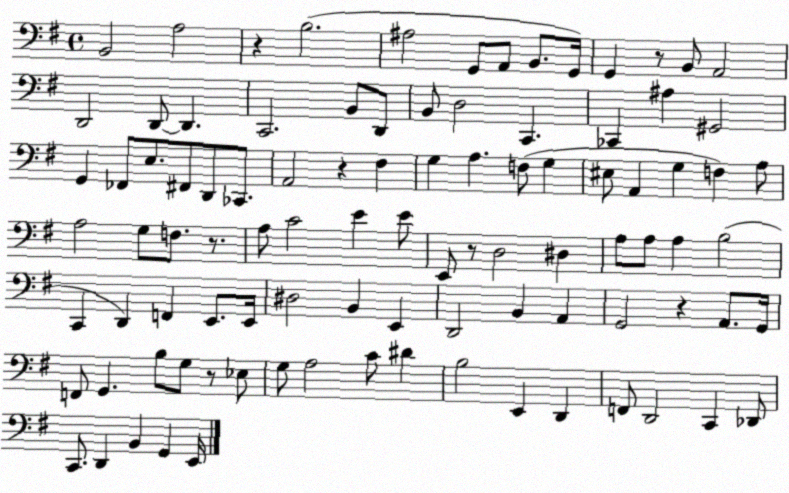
X:1
T:
M:C
L:1/8
K:G clef=bass
B,,4 A,4 | z2 (B,6 | ^A,4 G,, =A,, B,,3/2 G,,/2) | G,,2 z B,, A,,4 |
D,,4 D,,- D,,3 | C,,6 B,, D,, | B,, D,4 C,,3 | _C,,2 ^A,2 ^G,,4 |
G,,2 _F,, E,3/2 ^F,, D,, _C,,3/2 | A,,4 z2 F,2 | G,2 A,3 (=F, G,2 | ^E, A,,2 G,2 =F,2) A, |
A,4 G, =F,3/2 z3/2 | A, C4 E2 E | E,, z D,4 ^D,2 | A, A, A,2 (B,4 |
C,,2 D,,2) =F,,2 E,,3/2 E,,/2 | ^D,4 B,,2 E,,2 | D,,4 B,,2 A,,2 | G,,4 z2 A,,3/2 G,,/2 |
=F,, G,,3 B, G, z _E, | G, A,4 C ^D2 | B,4 E,,2 D,,2 | =F,, D,,4 C,,2 _D,, |
C,,3/2 D,,2 B,,2 G,,2 E,,/2 |]